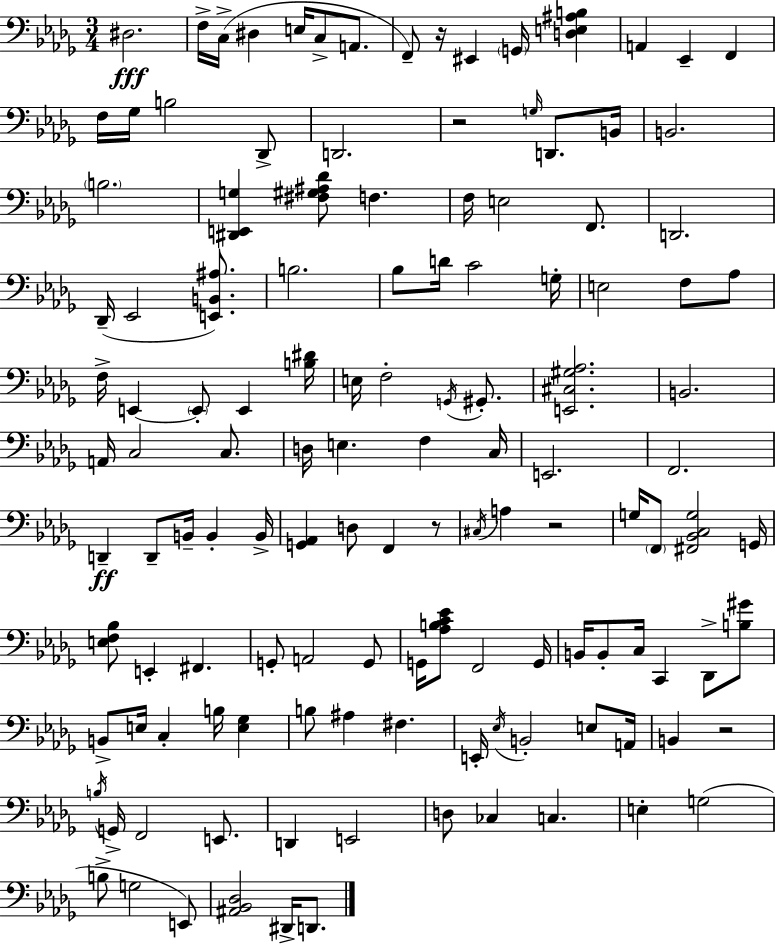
{
  \clef bass
  \numericTimeSignature
  \time 3/4
  \key bes \minor
  dis2.\fff | f16-> c16->( dis4 e16 c8-> a,8. | f,8--) r16 eis,4 \parenthesize g,16 <d e ais b>4 | a,4 ees,4-- f,4 | \break f16 ges16 b2 des,8-> | d,2. | r2 \grace { g16 } d,8. b,16 | b,2. | \break \parenthesize b2. | <dis, e, g>4 <fis gis ais des'>8 f4. | f16 e2 f,8. | d,2. | \break des,16--( ees,2 <e, b, ais>8.) | b2. | bes8 d'16 c'2 g16-. | e2 f8 aes8 | \break f16-> e,4~ \parenthesize e,8-. e,4 <b dis'>16 | e16 f2-. \acciaccatura { g,16 } gis,8.-. | <e, cis gis aes>2. | b,2. | \break a,16 c2 c8. | d16 e4. f4 c16 | e,2. | f,2. | \break d,4--\ff d,8-- b,16-- b,4-. b,16-> | <g, aes,>4 d8 f,4 r8 | \acciaccatura { cis16 } a4 r2 | g16 \parenthesize f,8 <fis, bes, c g>2 g,16 | \break <e f bes>8 e,4-. fis,4. | g,8-. a,2 g,8 | g,16 <aes b c' ees'>8 f,2 g,16 | b,16 b,8-. c16 c,4 des,8-> <b gis'>8 | \break b,8-> e16 c4-. b16 <e ges>4 | b8 ais4 fis4. | e,16-. \acciaccatura { ees16 } b,2-. e8 a,16 | b,4 r2 | \break \acciaccatura { b16 } g,16-> f,2 e,8. | d,4 e,2 | d8 ces4 c4. | e4-. g2( | \break b8-> g2 e,8) | <ais, bes, des>2 dis,16-> d,8. | \bar "|."
}